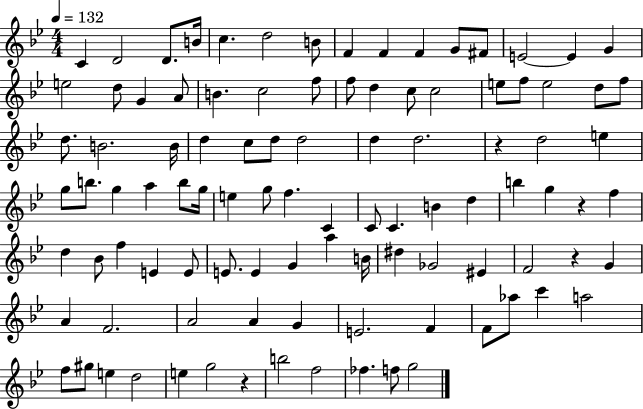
X:1
T:
M:4/4
L:1/8
Q:1/4=132
K:Bb
C2 D4 D3/2 =B/2 | c3 d4 =B | F2 F2 F2 G ^F | =E4- =E2 G2 |
=e4 d G2 A | =B3 c4 f | f d2 c c4 | =e f =e4 d f |
d3/2 =B6 =B/2 | d2 c d d4 | d2 d6 | z2 d4 =e2 |
g =b3/2 g2 a2 =b g/2 | =e2 g f3 C2 | C C3 =B2 d2 | =b2 g2 z2 f2 |
d2 B f2 =E2 =E | =E3/2 =E2 G2 a2 =B/2 | ^d2 _G4 ^E2 | F4 z2 G2 |
A2 F6 | A4 A2 G2 | =E6 F2 | F _a c'2 =a4 |
f ^g =e2 d4 | =e2 g4 z2 | =b4 f4 | _f3 =f g4 |]